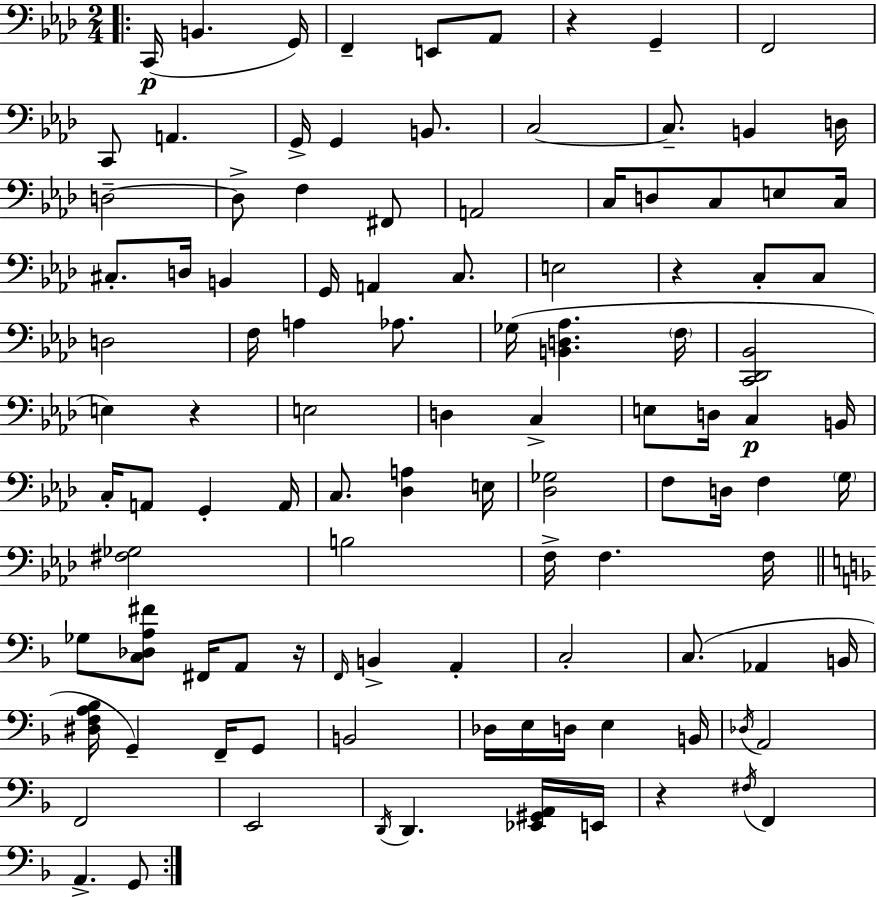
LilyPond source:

{
  \clef bass
  \numericTimeSignature
  \time 2/4
  \key aes \major
  \repeat volta 2 { \bar ".|:" c,16(\p b,4. g,16) | f,4-- e,8 aes,8 | r4 g,4-- | f,2 | \break c,8 a,4. | g,16-> g,4 b,8. | c2~ | c8.-- b,4 d16 | \break d2--~ | d8-> f4 fis,8 | a,2 | c16 d8 c8 e8 c16 | \break cis8.-. d16 b,4 | g,16 a,4 c8. | e2 | r4 c8-. c8 | \break d2 | f16 a4 aes8. | ges16( <b, d aes>4. \parenthesize f16 | <c, des, bes,>2 | \break e4) r4 | e2 | d4 c4-> | e8 d16 c4\p b,16 | \break c16-. a,8 g,4-. a,16 | c8. <des a>4 e16 | <des ges>2 | f8 d16 f4 \parenthesize g16 | \break <fis ges>2 | b2 | f16-> f4. f16 | \bar "||" \break \key d \minor ges8 <c des a fis'>8 fis,16 a,8 r16 | \grace { f,16 } b,4-> a,4-. | c2-. | c8.( aes,4 b,16 | \break <dis f a bes>16 g,4--) f,16-- g,8 | b,2 | des16 e16 d16 e4 b,16 | \acciaccatura { des16 } a,2 | \break f,2 | e,2 | \acciaccatura { d,16 } d,4. <ees, gis, a,>16 e,16 | r4 \acciaccatura { fis16 } f,4 | \break a,4.-> g,8 | }
}